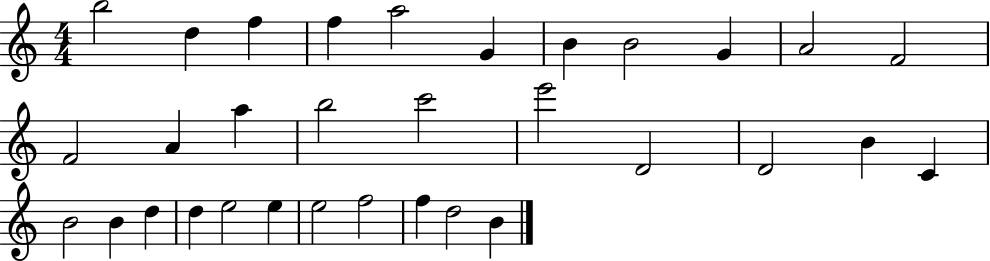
B5/h D5/q F5/q F5/q A5/h G4/q B4/q B4/h G4/q A4/h F4/h F4/h A4/q A5/q B5/h C6/h E6/h D4/h D4/h B4/q C4/q B4/h B4/q D5/q D5/q E5/h E5/q E5/h F5/h F5/q D5/h B4/q